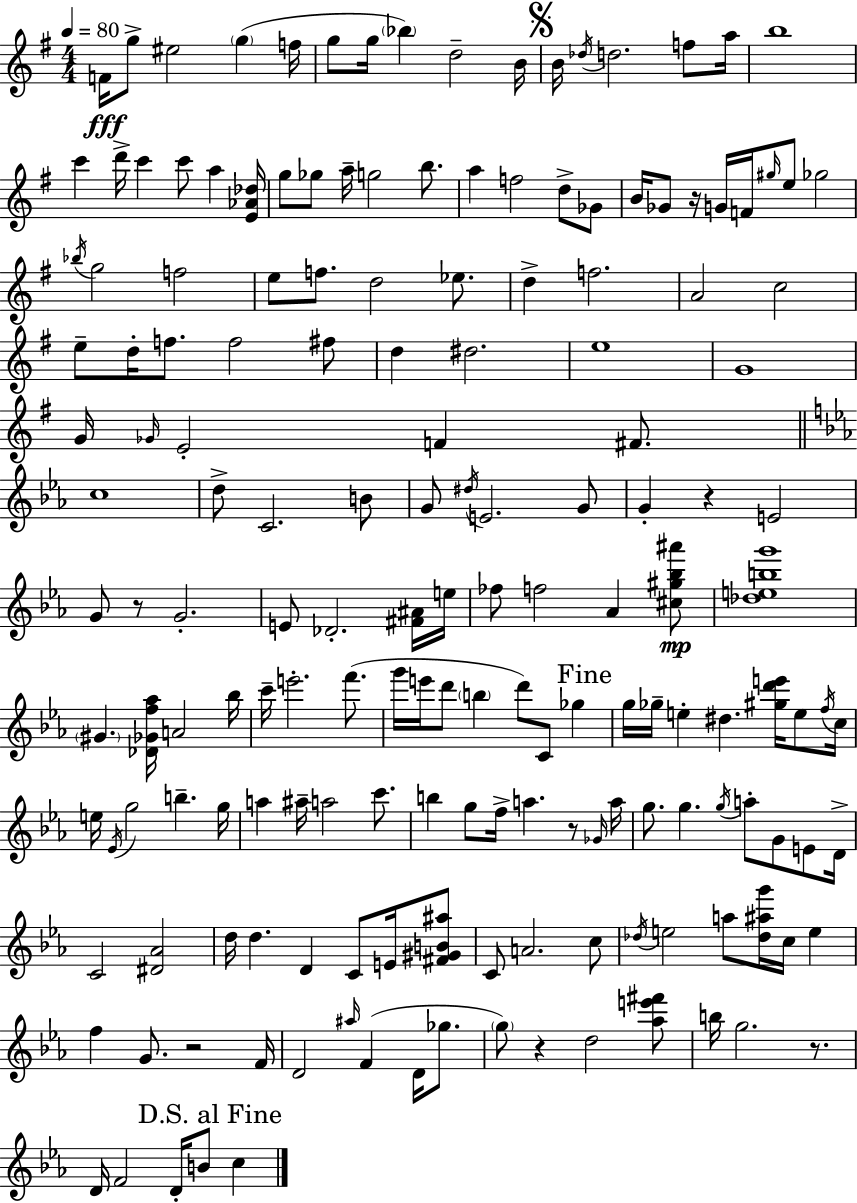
{
  \clef treble
  \numericTimeSignature
  \time 4/4
  \key g \major
  \tempo 4 = 80
  f'16\fff g''8-> eis''2 \parenthesize g''4( f''16 | g''8 g''16 \parenthesize bes''4) d''2-- b'16 | \mark \markup { \musicglyph "scripts.segno" } b'16 \acciaccatura { des''16 } d''2. f''8 a''16 | b''1 | \break c'''4 d'''16-> c'''4 c'''8 a''4 <e' aes' des''>16 | g''8 ges''8 a''16-- g''2 b''8. | a''4 f''2 d''8-> ges'8 | b'16 ges'8 r16 g'16 f'16 \grace { gis''16 } e''8 ges''2 | \break \acciaccatura { bes''16 } g''2 f''2 | e''8 f''8. d''2 ees''8. | d''4-> f''2. | a'2 c''2 | \break e''8-- d''16-. f''8. f''2 fis''8 | d''4 dis''2. | e''1 | g'1 | \break g'16 \grace { ges'16 } e'2-. f'4 fis'8. | \bar "||" \break \key ees \major c''1 | d''8-> c'2. b'8 | g'8 \acciaccatura { dis''16 } e'2. g'8 | g'4-. r4 e'2 | \break g'8 r8 g'2.-. | e'8 des'2.-. <fis' ais'>16 e''16 | fes''8 f''2 aes'4 <cis'' gis'' bes'' ais'''>8\mp | <des'' e'' b'' g'''>1 | \break \parenthesize gis'4. <des' ges' f'' aes''>16 a'2 bes''16 | c'''16-- e'''2.-. f'''8.( | g'''16 e'''16 d'''8 \parenthesize b''4 d'''8) c'8 ges''4 | \once \override Score.RehearsalMark.break-visibility = #begin-of-line-invisible \once \override Score.RehearsalMark.self-alignment-X = #RIGHT \mark "Fine" g''16 ges''16-- e''4-. dis''4. <gis'' d''' e'''>16 e''8 \acciaccatura { f''16 } c''16 | \break e''16 \acciaccatura { ees'16 } g''2 b''4.-- g''16 | a''4 ais''16-- a''2 c'''8. | b''4 g''8 f''16-> a''4. r8 \grace { ges'16 } a''16 | g''8. g''4. \acciaccatura { g''16 } a''8-. g'8 e'8 d'16-> | \break c'2 <dis' aes'>2 | d''16 d''4. d'4 c'8 e'16 <fis' gis' b' ais''>8 | c'8 a'2. c''8 | \acciaccatura { des''16 } e''2 a''8 <des'' ais'' g'''>16 c''16 e''4 | \break f''4 g'8. r2 f'16 | d'2 \grace { ais''16 } f'4( d'16 ges''8. | \parenthesize g''8) r4 d''2 <aes'' e''' fis'''>8 | b''16 g''2. r8. | \break d'16 f'2 d'16-. b'8 c''4 | \once \override Score.RehearsalMark.break-visibility = #begin-of-line-invisible \once \override Score.RehearsalMark.self-alignment-X = #RIGHT \mark "D.S. al Fine" \bar "|."
}